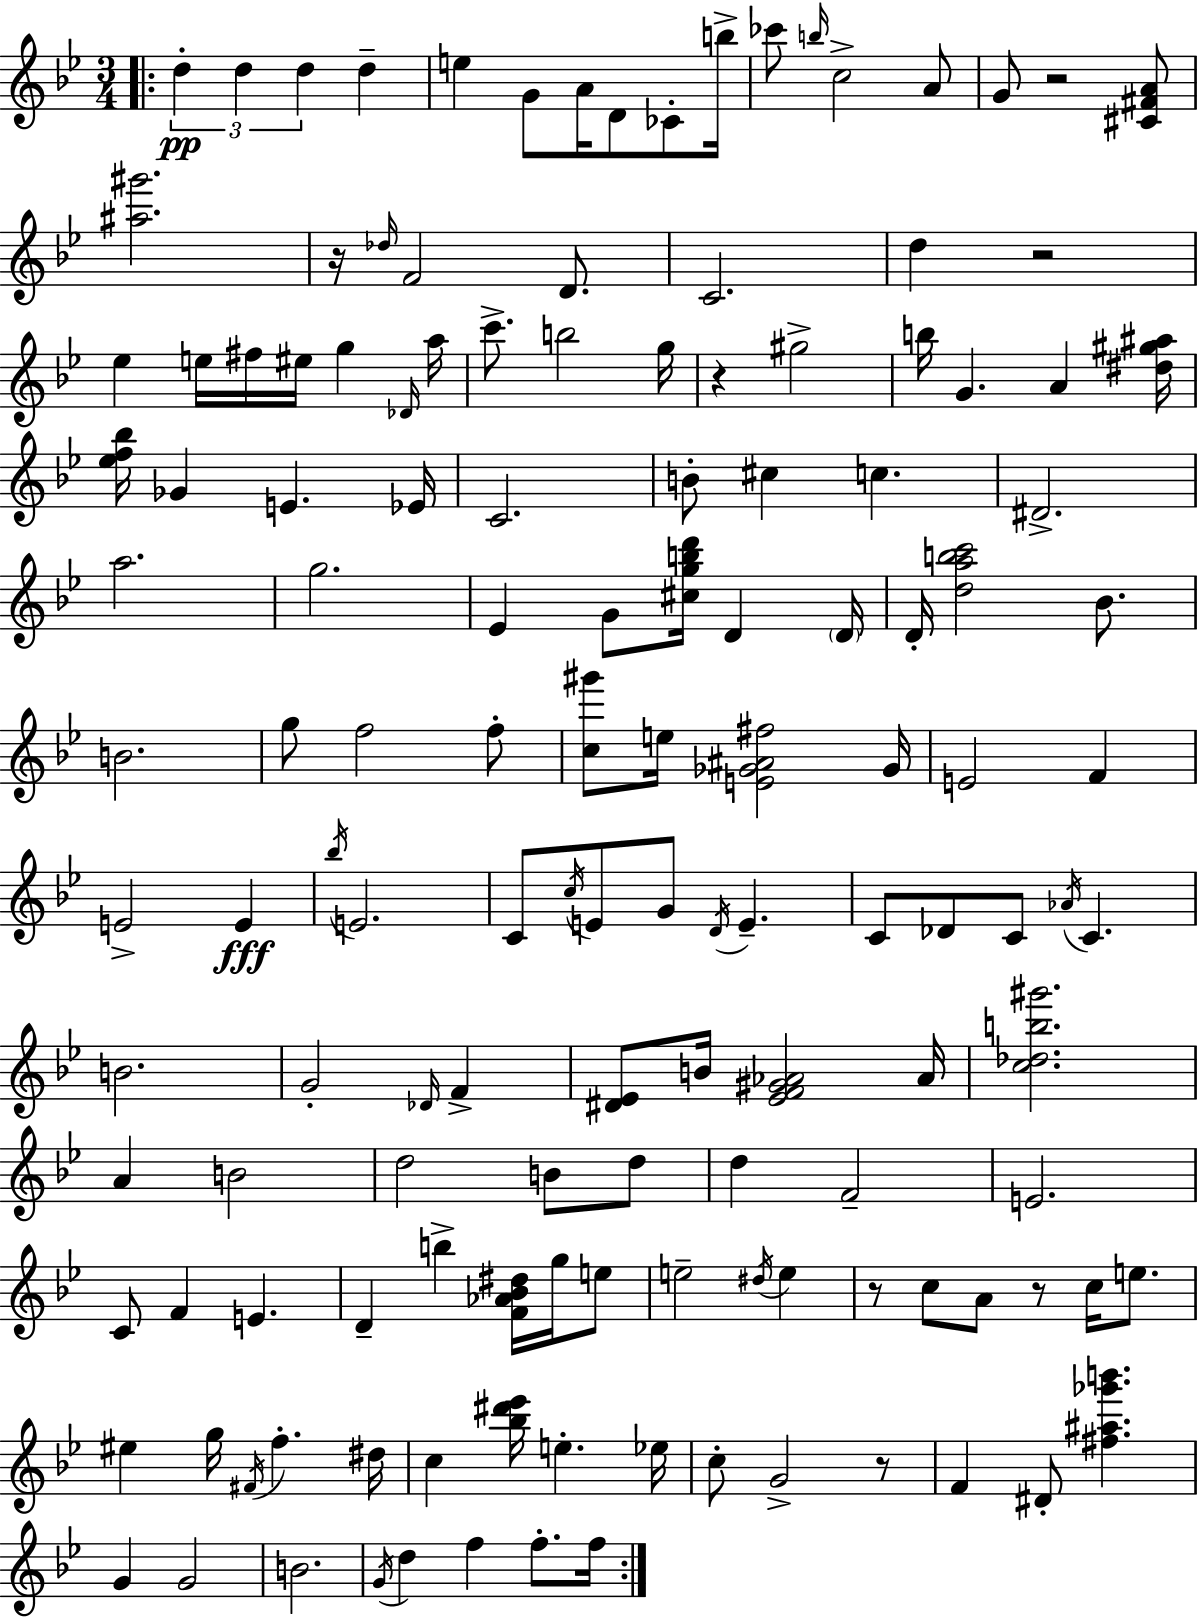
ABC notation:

X:1
T:
M:3/4
L:1/8
K:Bb
|: (3!pp!.d2 d2 d2 !tenuto!d2 | =e2 G A/2 D ._C !accent!=b/2 | _c' {=b/2} !accent!=c4 A | G z4 [^C^FA] |
[^a^g']6 | z/2 {_d/2} F4 =D3/2 | C6 | d2 z4 |
e2 =e/2 ^f/2 ^e/2 g2 {_D/2} a/2 | !accent!c'3/2 =b4 g/2 | z2 !accent!^g4 | =b/2 G3 A2 [^d^g^a]/2 |
[efb]/2 _G2 =E3 _E/2 | C6 | .=B ^c2 =c3 | !accent!^D6 |
a6 | g6 | E2 G [^cg=bd']/2 D2 D/2 | .D/2 [da=bc']4 _B3/2 |
=B6 | g f4 .f | [c^g'] =e/2 [=E_G^A^f]4 _G/2 | =E4 F2 |
!accent!=E4 !fff!=E2 | {/b/2} =E6 | C {/c/2} =E G {/D/2} !tenuto!=E3 | C _D C {/_A/2} C3 |
=B6 | .G4 {_D/2} !accent!F2 | [^DE] =B/2 [EF^G_A]4 _A/2 | [c_d=b^g']6 |
A2 =B4 | d4 =B d | d2 !tenuto!F4 | =E6 |
C F2 =E3 | !tenuto!D2 !accent!=b2 [F_A_B^d]/2 g/2 =e | !tenuto!=e4 {/^d/2} =e2 | z c A z c/2 =e3/2 |
^e2 g/2 {/^F/2} .=f3 ^d/2 | c2 [b^d'e']/2 .=e3 _e/2 | .c !accent!G4 z | F2 .^D [^f^a_g'=b']3 |
G2 G4 | =B6 | {/G/2} d2 f2 .f3/2 f/2 :|